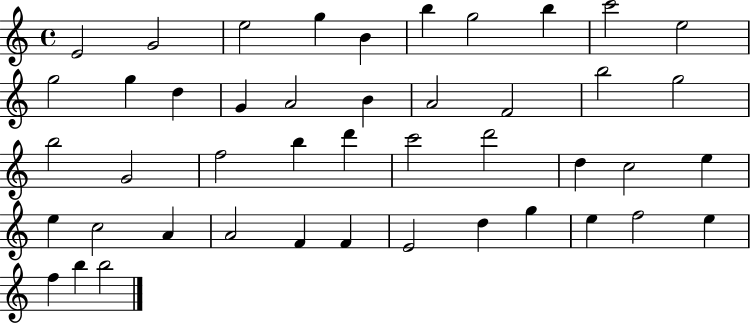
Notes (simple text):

E4/h G4/h E5/h G5/q B4/q B5/q G5/h B5/q C6/h E5/h G5/h G5/q D5/q G4/q A4/h B4/q A4/h F4/h B5/h G5/h B5/h G4/h F5/h B5/q D6/q C6/h D6/h D5/q C5/h E5/q E5/q C5/h A4/q A4/h F4/q F4/q E4/h D5/q G5/q E5/q F5/h E5/q F5/q B5/q B5/h